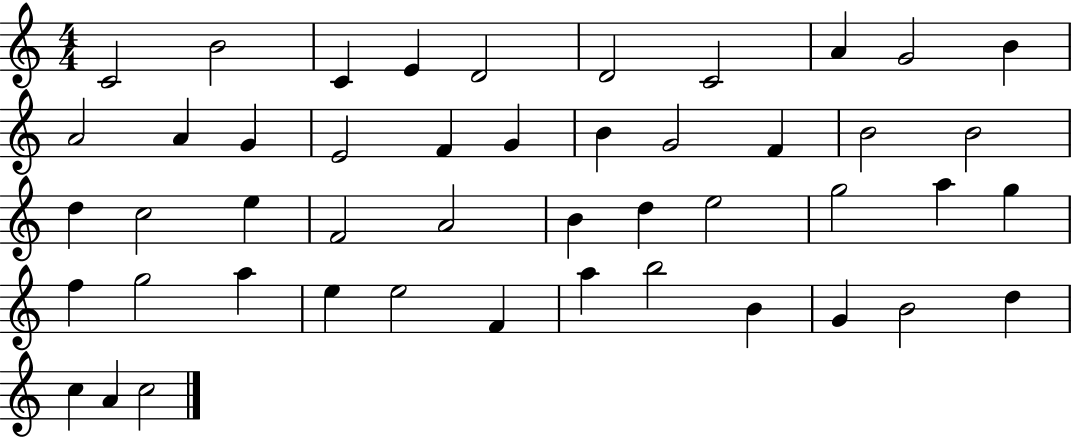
X:1
T:
M:4/4
L:1/8
K:C
C4 B4 | C2 E2 D4 | D4 C4 | A2 G4 B2 |
A4 A2 G2 | E4 F2 G2 | B2 G4 F2 | B4 B4 |
d2 c4 e2 | F4 A4 | B2 d2 e4 | g4 a2 g2 |
f2 g4 a2 | e2 e4 F2 | a2 b4 B2 | G2 B4 d2 |
c2 A2 c4 |]